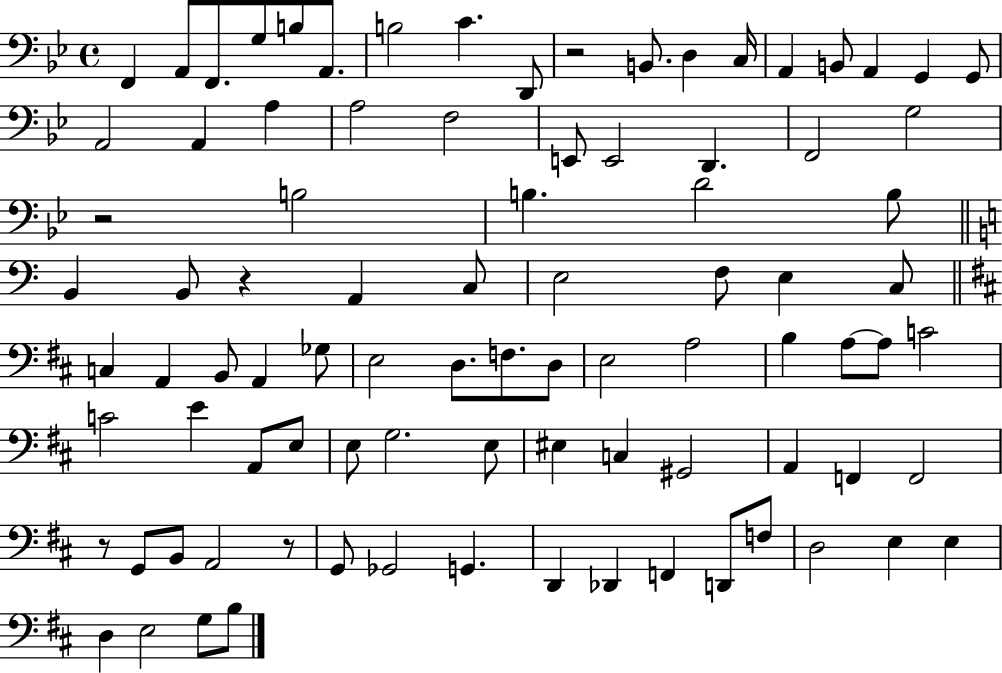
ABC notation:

X:1
T:
M:C
L:1/8
K:Bb clef=bass
F,,2 A,, F,,3/2 G, =B, A,,3/2 | =B,4 C3 D,, | z4 =B,,3/2 D,2 C,/2 | A,,2 =B,, A,,2 G,,2 G,, |
A,,4 A,,2 A,2 | A,4 F,4 | =E,, =E,,4 D,,3 | F,,4 G,4 |
z4 =B,4 | =B,3 D4 =B, ||
K:Am clef=bass
B,,2 B,, z2 A,,2 C, | E,4 F, E,2 C, ||
K:D clef=bass
=C,2 A,,2 B,, A,,2 _G, | E,4 D,3/2 =F,3/2 D, | E,4 A,4 | B,2 A,- A, =C4 |
=C4 E2 A,, E, | E, G,6 E, | ^E,2 =C,2 ^G,,4 | A,,2 =F,,2 =F,,4 |
z G,, B,, A,,4 z | G,, _G,,4 =G,,3 | D,,2 _D,,2 =F,,2 =D,, =F, | D,4 E,2 E,2 |
D,2 E,4 G, B, |]